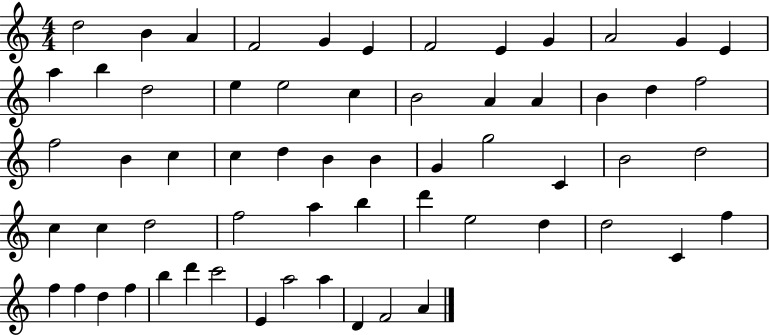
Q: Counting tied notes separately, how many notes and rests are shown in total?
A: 61